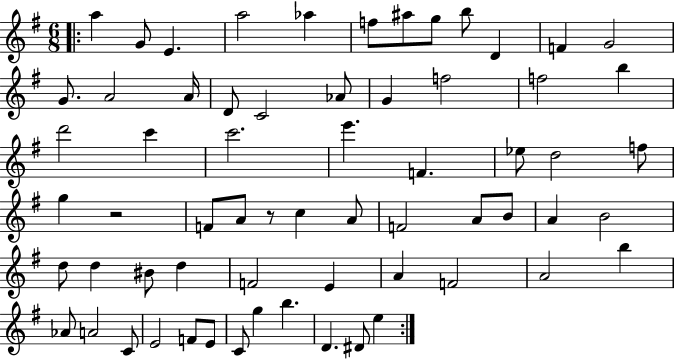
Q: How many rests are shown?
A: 2